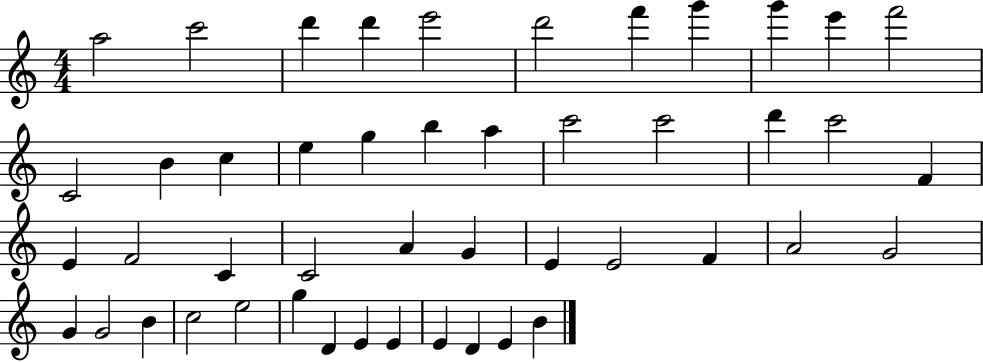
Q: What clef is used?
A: treble